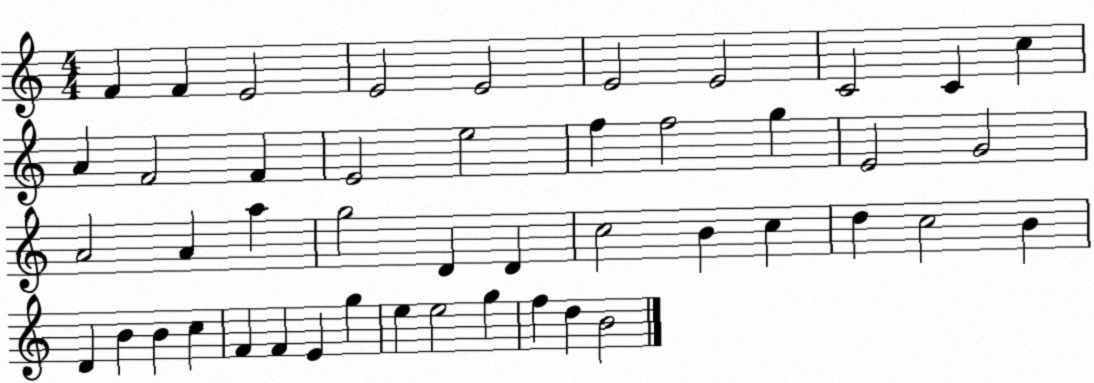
X:1
T:
M:4/4
L:1/8
K:C
F2 F2 E4 | E4 E4 | E4 E4 | C4 C2 c2 |
A2 F4 F2 | E4 e4 | f2 f4 g2 | E4 G4 |
A4 A2 a2 | g4 D2 D2 | c4 B2 c2 | d2 c4 B2 |
D2 B2 B2 c2 | F2 F2 E2 g2 | e2 e4 g2 | f2 d2 B4 |]